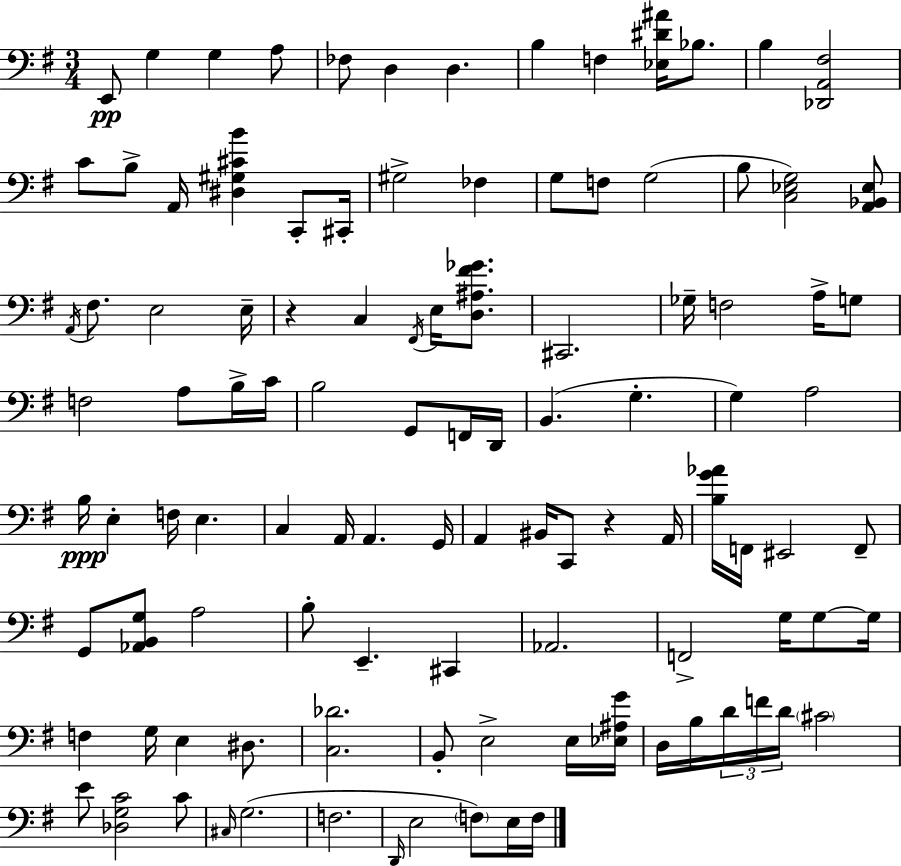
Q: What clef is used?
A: bass